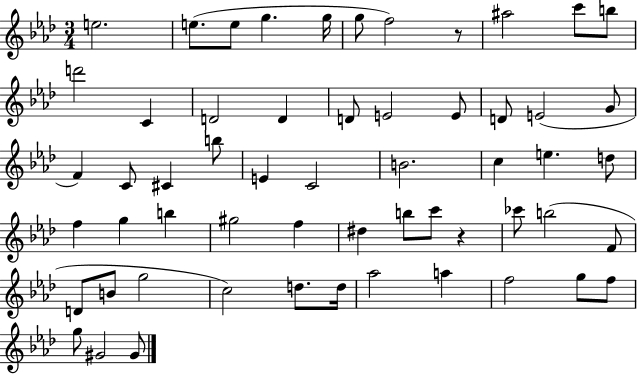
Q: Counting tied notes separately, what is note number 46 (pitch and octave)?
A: D5